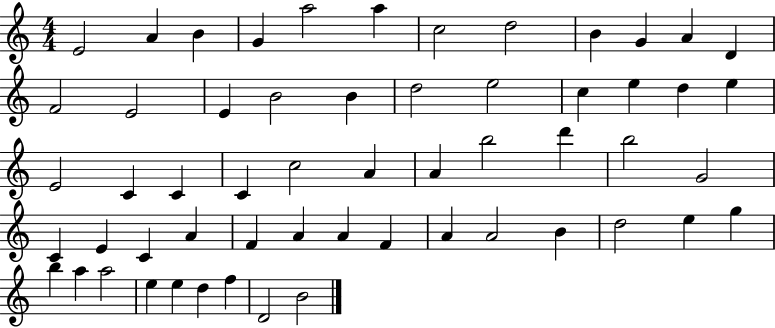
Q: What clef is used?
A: treble